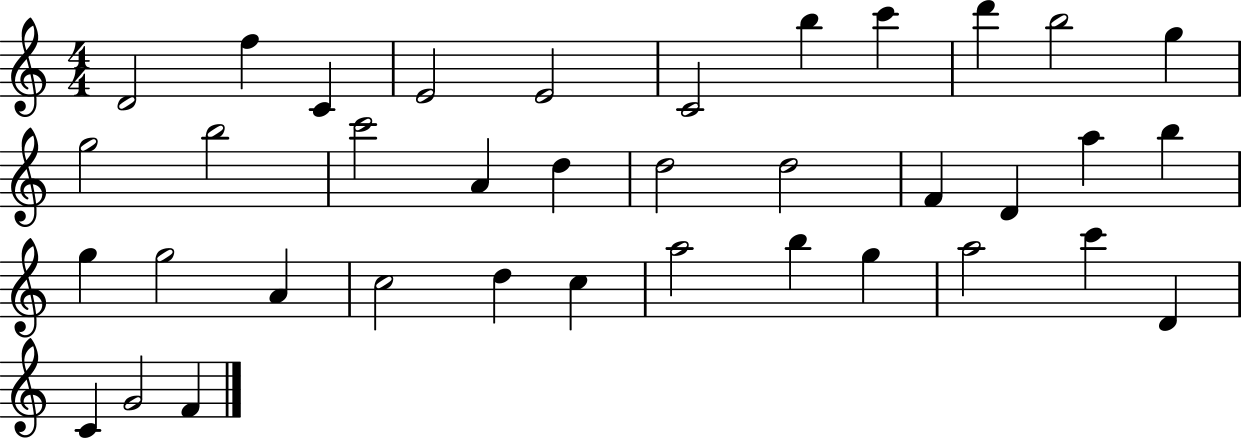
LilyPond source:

{
  \clef treble
  \numericTimeSignature
  \time 4/4
  \key c \major
  d'2 f''4 c'4 | e'2 e'2 | c'2 b''4 c'''4 | d'''4 b''2 g''4 | \break g''2 b''2 | c'''2 a'4 d''4 | d''2 d''2 | f'4 d'4 a''4 b''4 | \break g''4 g''2 a'4 | c''2 d''4 c''4 | a''2 b''4 g''4 | a''2 c'''4 d'4 | \break c'4 g'2 f'4 | \bar "|."
}